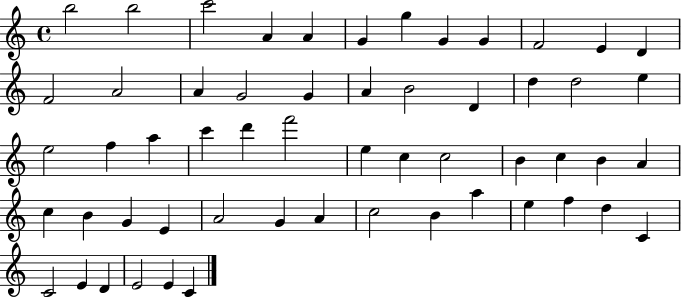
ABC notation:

X:1
T:
M:C
L:1/8
K:C
b4 b4 | c'4 A2 A2 | G2 g2 G2 G2 | F4 E2 D2 |
F4 A4 | A2 G4 G2 | A2 B4 D2 | d2 d4 e2 |
e4 f2 a2 | c'2 d'2 f'4 | e2 c2 c4 | B2 c2 B2 A2 |
c2 B2 G2 E2 | A4 G2 A2 | c4 B2 a2 | e2 f2 d2 C2 |
C4 E2 D2 | E4 E2 C2 |]